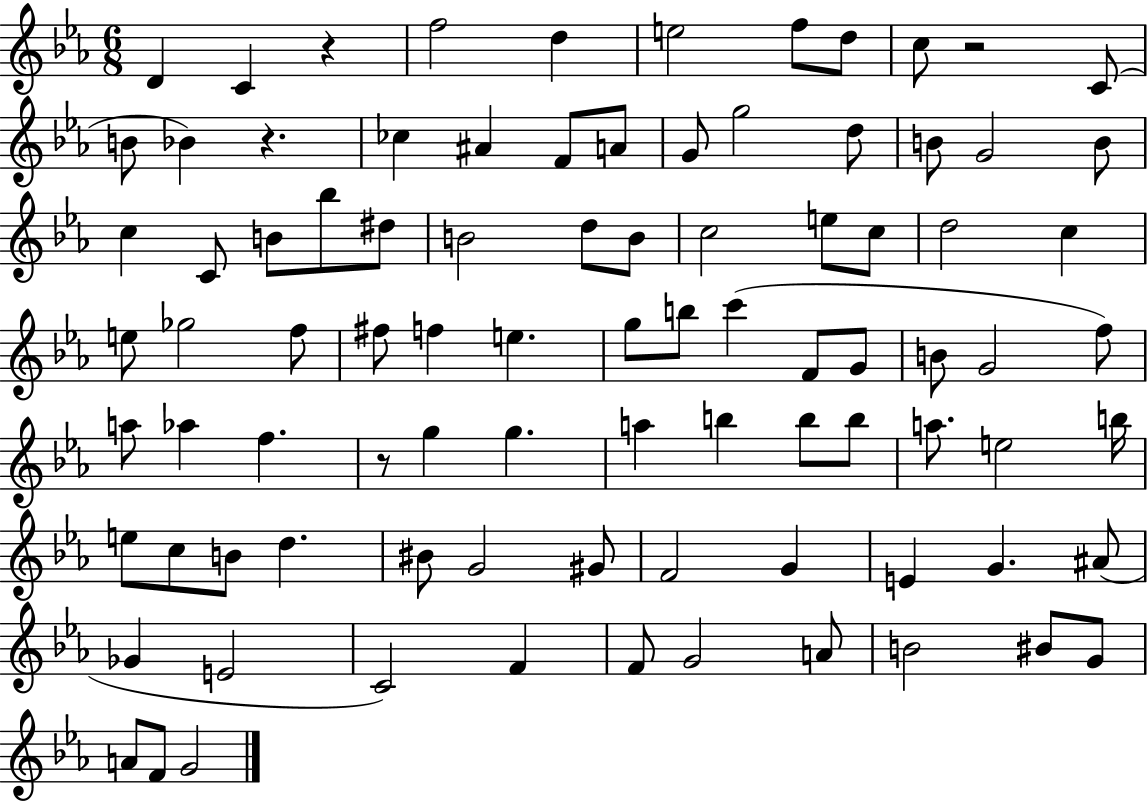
X:1
T:
M:6/8
L:1/8
K:Eb
D2 C2 z2 | f4 d2 | =e4 f d | c z4 (C |
=B _B2) z3 | _c2 ^A2 F =A | G g4 d | =B G4 =B |
c2 C =B _b ^d | =B4 d =B | c4 =e c | d4 c2 |
=e _g4 f | ^f =f2 =e3 | g =b (c'2 F G | =B G4 f) |
=a _a2 f3 | z g2 g3 | =a2 =b2 =b =b | =a3/2 =e4 =b/2 |
=e c =B d3 | ^B G4 ^G | F4 G2 | =E2 G3 (^A |
_G2 =E4 | C4) F2 | F G4 =A | =B4 ^B G |
=A F G4 |]